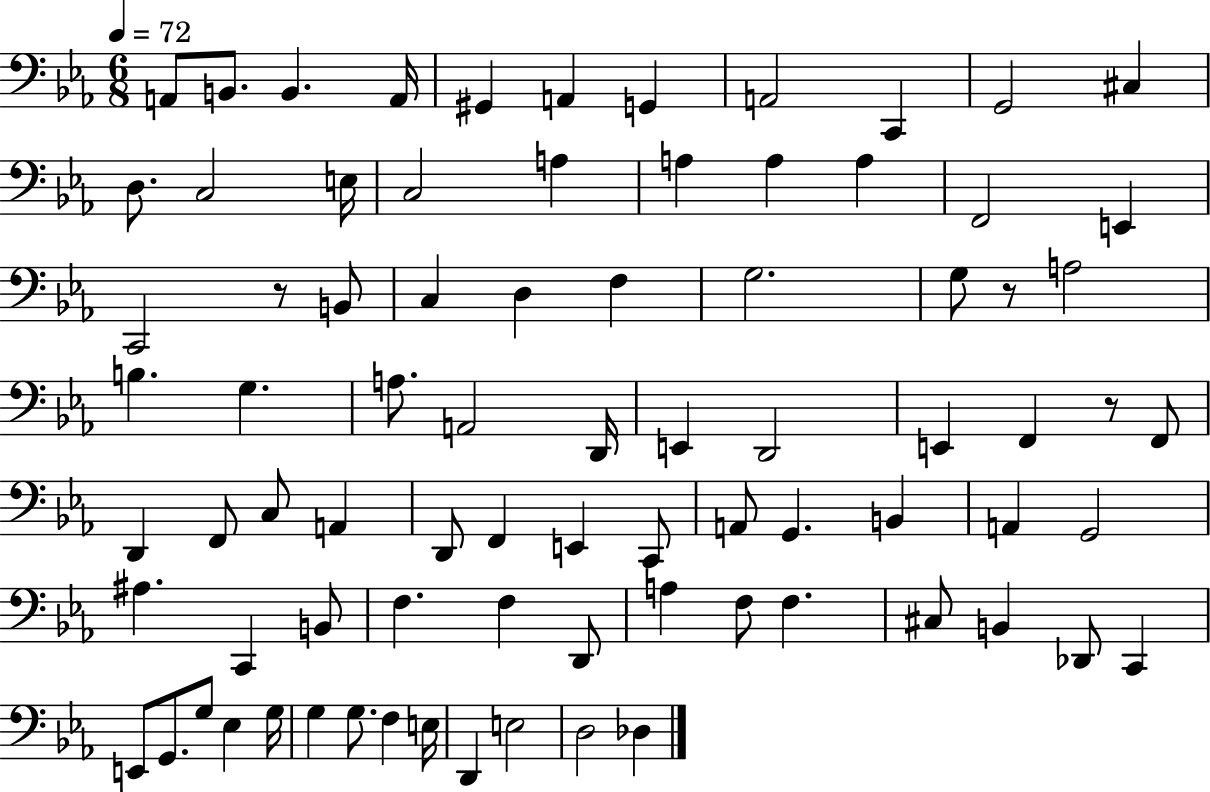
X:1
T:
M:6/8
L:1/8
Q:1/4=72
K:Eb clef=bass
=A,, =B,,3/2 =B,,3 =A,,/2 | ^G,,2 =A,,2 =G,,2 | =A,,4 C,,2 | G,,4 ^C,2 |
D,3/2 C,4 =E,/2 | C,4 =A,2 | =A,2 =A,2 =A,2 | F,,4 =E,,2 |
C,,4 z =B,, | C,2 D,2 F,2 | G,6 | G, z =A,4 |
=B,3 G,3 | =A,3/2 =A,,4 D,,/2 | =E,,2 D,,4 | =E,,2 F,,2 z F,, |
D,,2 F,, C, =A,,2 | D,, F,,2 =E,,2 C,, | =A,, G,,3 =B,,2 | =A,,2 G,,4 |
^A,3 C,,2 =B,, | F,3 F,2 D,, | =A,2 F, F,3 | ^C, =B,,2 _D,, =C,,2 |
=E,, G,,3/2 G, _E,2 G,/2 | G,2 G,3/2 F,2 =E,/2 | D,,2 =E,4 | D,4 _D,2 |]